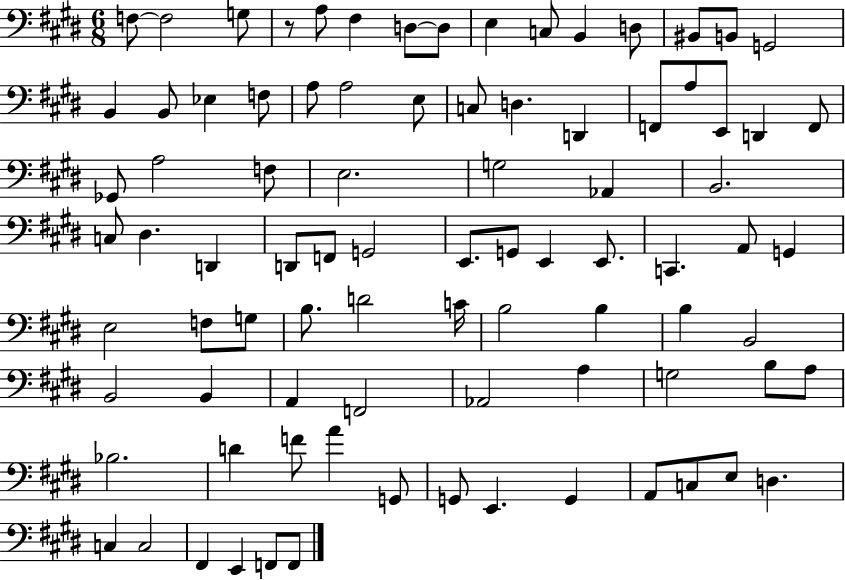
{
  \clef bass
  \numericTimeSignature
  \time 6/8
  \key e \major
  f8~ f2 g8 | r8 a8 fis4 d8~ d8 | e4 c8 b,4 d8 | bis,8 b,8 g,2 | \break b,4 b,8 ees4 f8 | a8 a2 e8 | c8 d4. d,4 | f,8 a8 e,8 d,4 f,8 | \break ges,8 a2 f8 | e2. | g2 aes,4 | b,2. | \break c8 dis4. d,4 | d,8 f,8 g,2 | e,8. g,8 e,4 e,8. | c,4. a,8 g,4 | \break e2 f8 g8 | b8. d'2 c'16 | b2 b4 | b4 b,2 | \break b,2 b,4 | a,4 f,2 | aes,2 a4 | g2 b8 a8 | \break bes2. | d'4 f'8 a'4 g,8 | g,8 e,4. g,4 | a,8 c8 e8 d4. | \break c4 c2 | fis,4 e,4 f,8 f,8 | \bar "|."
}